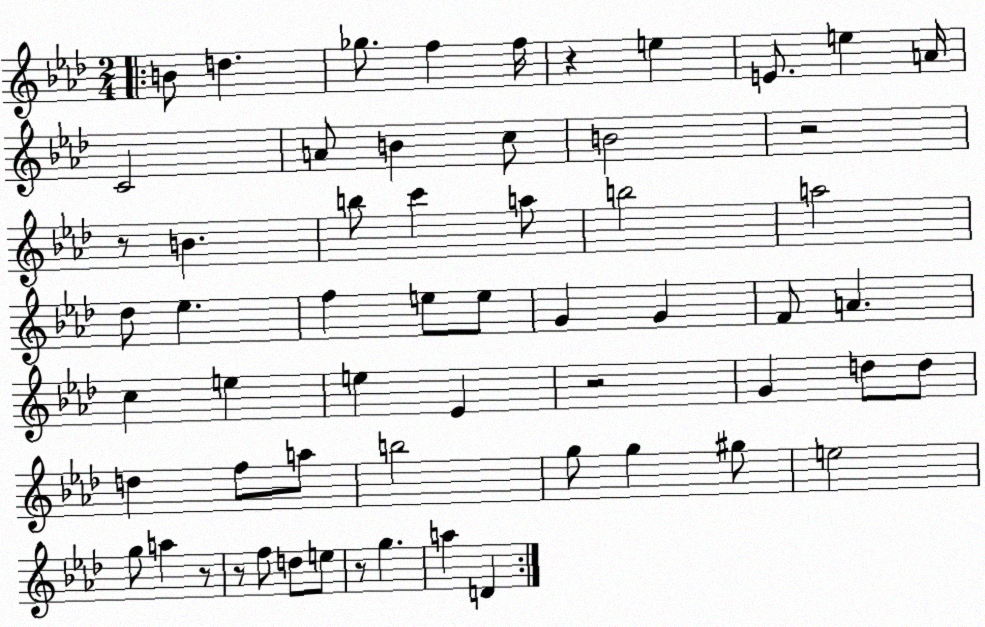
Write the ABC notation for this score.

X:1
T:
M:2/4
L:1/8
K:Ab
|: =B =d3 | _g3/2 f2 f/2 | z2 =e2 | =E3/2 =e2 =A/2 |
C4 | =A =B2 c | =B4 | z4 |
z =B3 | =b c'2 =a | =b4 | =a4 |
d e3 | f2 =e =e | G2 G2 | F =A3 |
c2 =e2 | =e2 _E2 | z4 | G2 =d =d |
=d2 f =a | =b4 | g g2 ^g | =e4 |
g =a2 z | z f =d =e | z g3 | =a2 =D2 :|